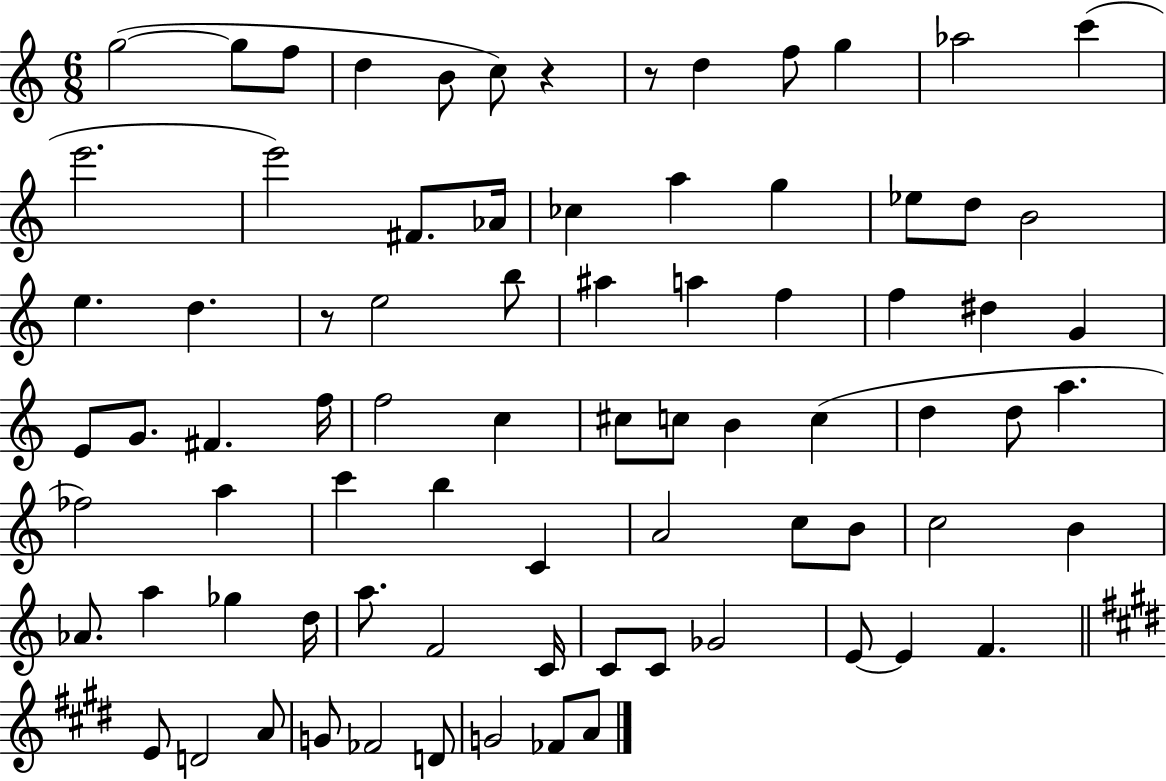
G5/h G5/e F5/e D5/q B4/e C5/e R/q R/e D5/q F5/e G5/q Ab5/h C6/q E6/h. E6/h F#4/e. Ab4/s Cb5/q A5/q G5/q Eb5/e D5/e B4/h E5/q. D5/q. R/e E5/h B5/e A#5/q A5/q F5/q F5/q D#5/q G4/q E4/e G4/e. F#4/q. F5/s F5/h C5/q C#5/e C5/e B4/q C5/q D5/q D5/e A5/q. Fb5/h A5/q C6/q B5/q C4/q A4/h C5/e B4/e C5/h B4/q Ab4/e. A5/q Gb5/q D5/s A5/e. F4/h C4/s C4/e C4/e Gb4/h E4/e E4/q F4/q. E4/e D4/h A4/e G4/e Fb4/h D4/e G4/h Fb4/e A4/e